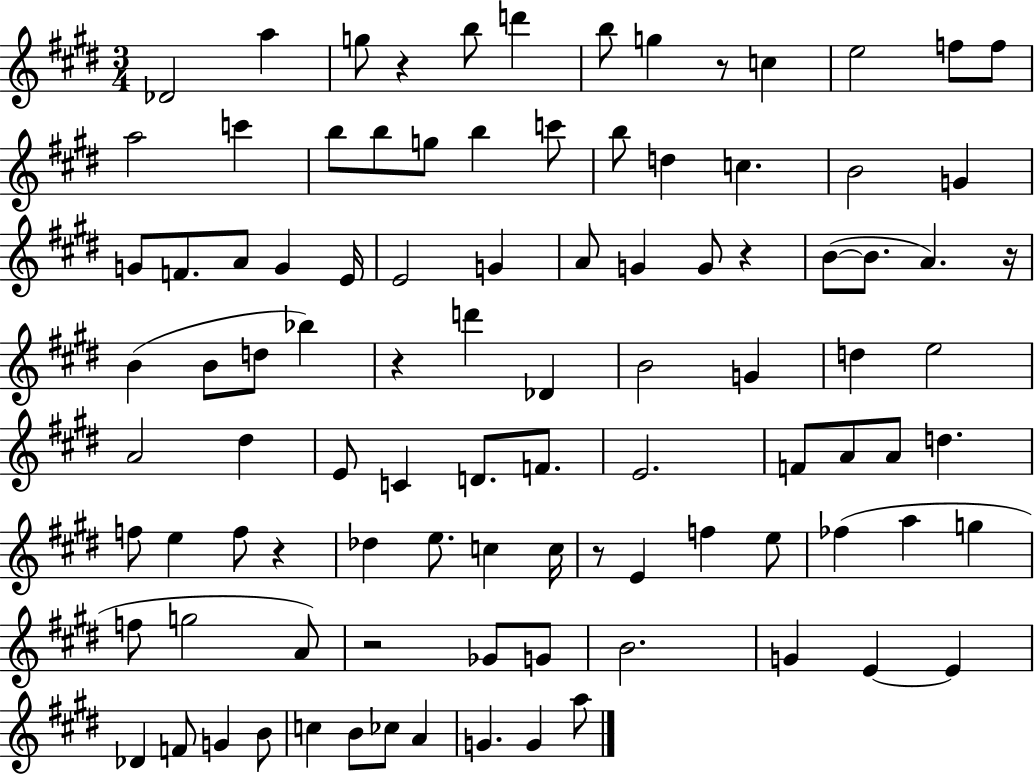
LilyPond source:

{
  \clef treble
  \numericTimeSignature
  \time 3/4
  \key e \major
  des'2 a''4 | g''8 r4 b''8 d'''4 | b''8 g''4 r8 c''4 | e''2 f''8 f''8 | \break a''2 c'''4 | b''8 b''8 g''8 b''4 c'''8 | b''8 d''4 c''4. | b'2 g'4 | \break g'8 f'8. a'8 g'4 e'16 | e'2 g'4 | a'8 g'4 g'8 r4 | b'8~( b'8. a'4.) r16 | \break b'4( b'8 d''8 bes''4) | r4 d'''4 des'4 | b'2 g'4 | d''4 e''2 | \break a'2 dis''4 | e'8 c'4 d'8. f'8. | e'2. | f'8 a'8 a'8 d''4. | \break f''8 e''4 f''8 r4 | des''4 e''8. c''4 c''16 | r8 e'4 f''4 e''8 | fes''4( a''4 g''4 | \break f''8 g''2 a'8) | r2 ges'8 g'8 | b'2. | g'4 e'4~ e'4 | \break des'4 f'8 g'4 b'8 | c''4 b'8 ces''8 a'4 | g'4. g'4 a''8 | \bar "|."
}